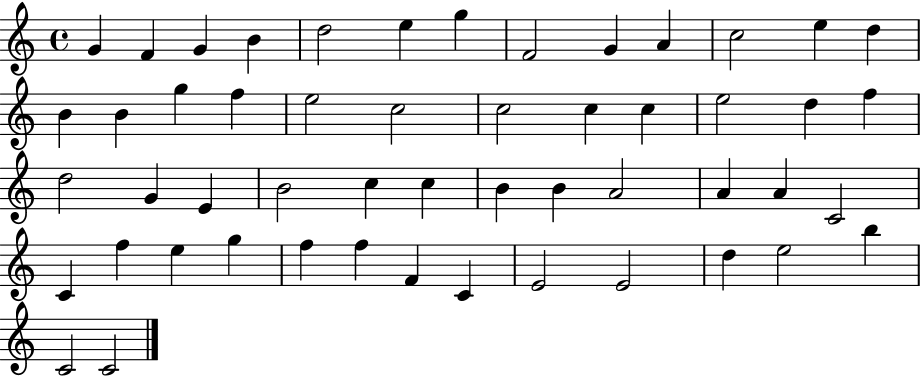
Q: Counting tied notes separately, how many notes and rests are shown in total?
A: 52